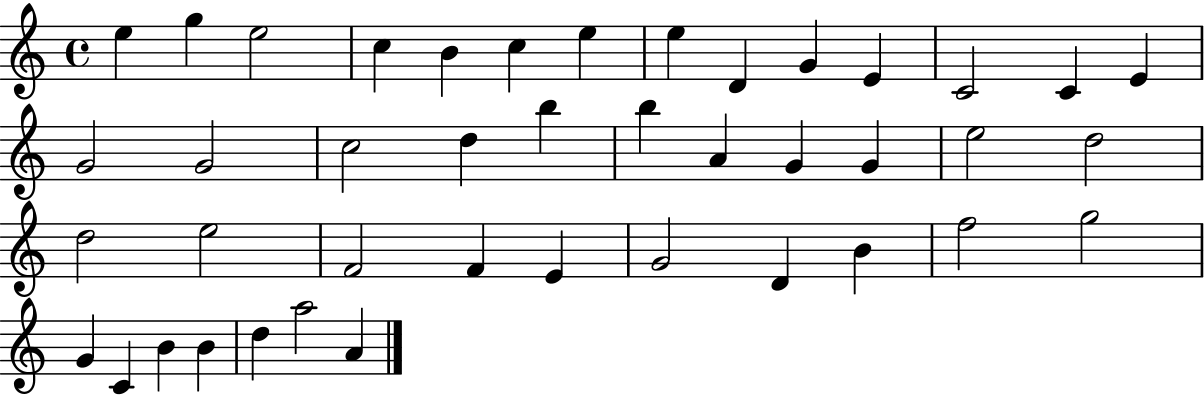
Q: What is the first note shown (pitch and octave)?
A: E5